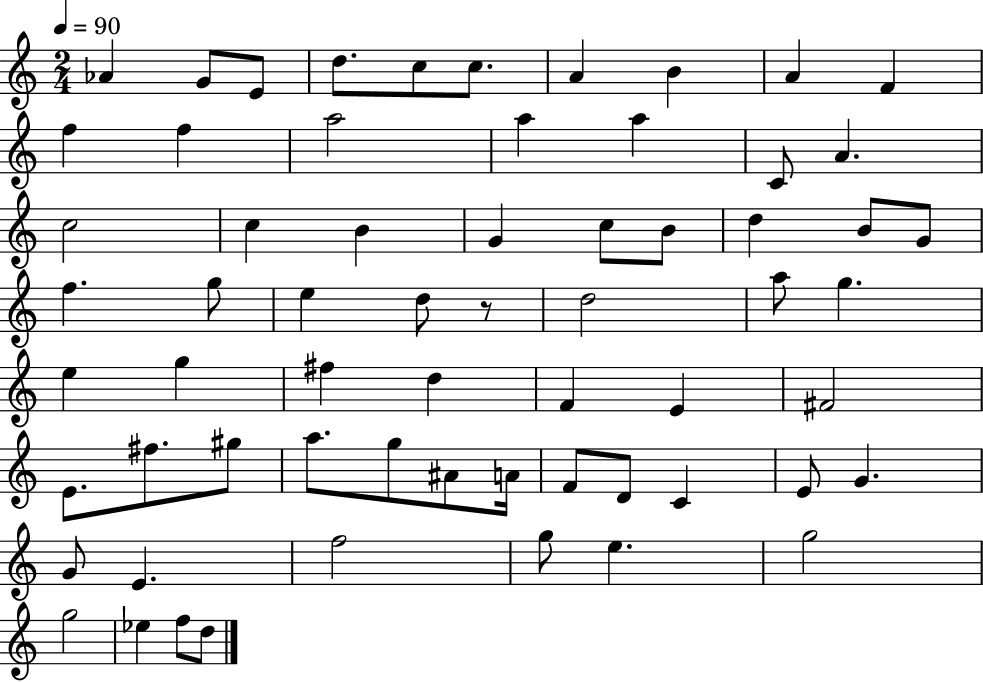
X:1
T:
M:2/4
L:1/8
Q:1/4=90
K:C
_A2 G E | d3/2 c c3/2 | A2 B2 | A2 F2 |
f2 f2 | a4 | a2 a2 | C A3 |
c4 | c2 B2 | G2 c B | d2 B G |
f3 g | e2 d z | d4 | a g3 |
e2 g2 | ^f2 d2 | F2 E2 | ^F4 |
E3/2 ^f3/2 ^g | a3/2 g ^A =A/2 | F D C2 | E G3 |
G E3 | f4 | g e3 | g4 |
g4 | _e2 f d |]